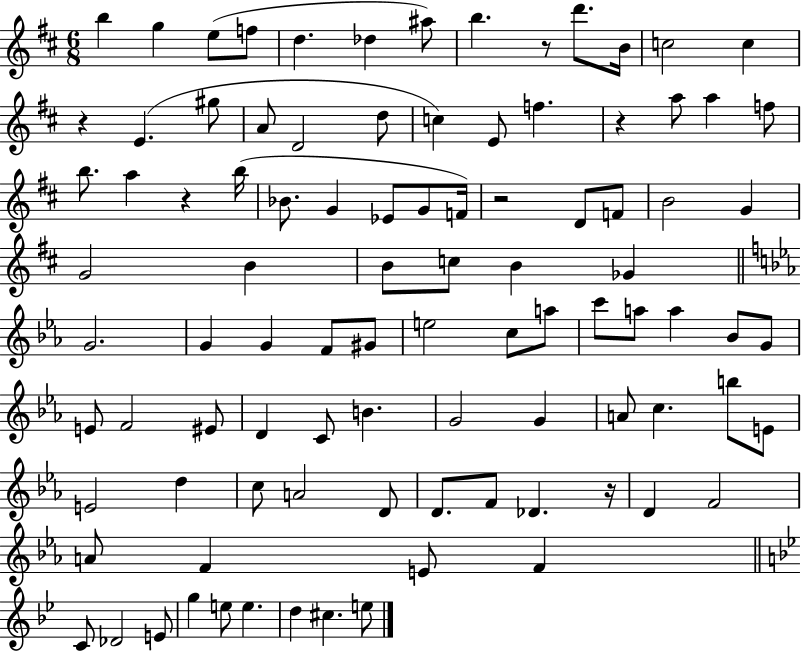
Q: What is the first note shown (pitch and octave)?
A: B5